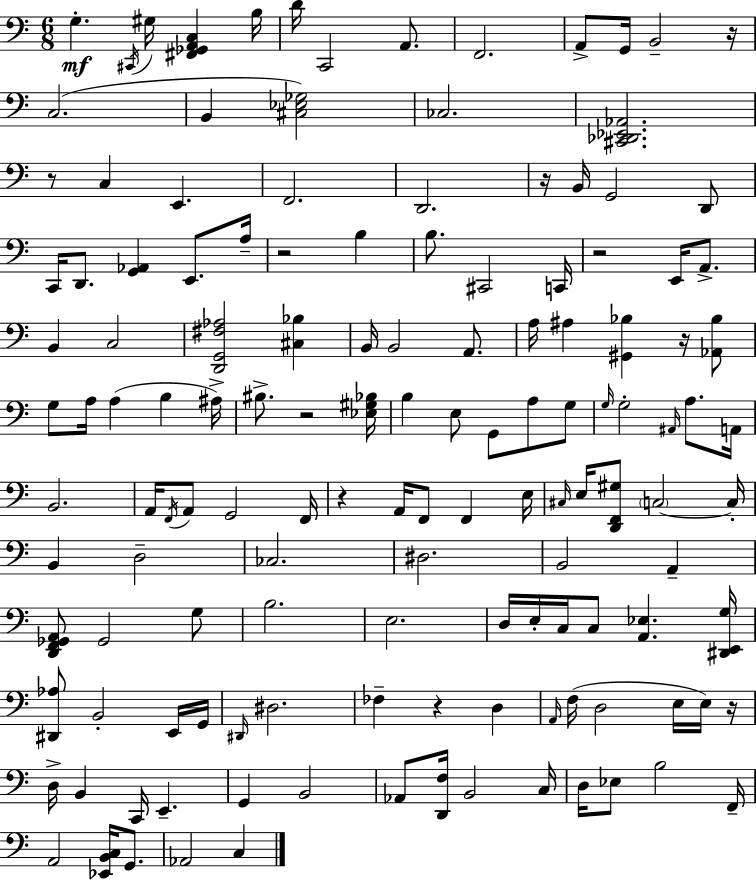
{
  \clef bass
  \numericTimeSignature
  \time 6/8
  \key a \minor
  g4.-.\mf \acciaccatura { cis,16 } gis16 <fis, ges, a, c>4 b16 | d'16 c,2 a,8. | f,2. | a,8-> g,16 b,2-- r16 | \break c2.( | b,4 <cis ees ges>2) | ces2. | <cis, des, ees, aes,>2. | \break r8 c4 e,4. | f,2. | d,2. | r16 b,16 g,2 d,8 | \break c,16 d,8. <g, aes,>4 e,8. a16-- | r2 b4 | b8. cis,2 c,16 | r2 e,16 a,8.-> | \break b,4 c2 | <d, g, fis aes>2 <cis bes>4 | b,16 b,2 a,8. | a16 ais4 <gis, bes>4 r16 <aes, bes>8 | \break g8 a16 a4( b4 ais16->) | bis8.-> r2 <ees gis bes>16 | b4 e8 g,8 a8 g8 | \grace { g16 } g2-. \grace { ais,16 } a8. a,16 | \break b,2. | a,16 \acciaccatura { f,16 } a,8 g,2 f,16 | r4 a,16 f,8 f,4 e16 | \grace { cis16 } e16 <d, f, gis>8 \parenthesize c2~ c16-. | \break b,4 d2-- | ces2. | dis2. | b,2 a,4-- | \break <d, f, ges, a,>8 ges,2 g8 | b2. | e2. | d16 e16-. c16 c8 <a, ees>4. <dis, e, g>16 | \break <dis, aes>8 b,2-. e,16 g,16 | \grace { dis,16 } dis2. | fes4-- r4 d4 | \grace { a,16 } f16( d2 e16 e16) r16 | \break d16-> b,4 c,16 e,4.-- | g,4 b,2 | aes,8 <d, f>16 b,2 c16 | d16 ees8 b2 f,16-- | \break a,2 <ees, b, c>16 g,8. | aes,2 c4 | \bar "|."
}